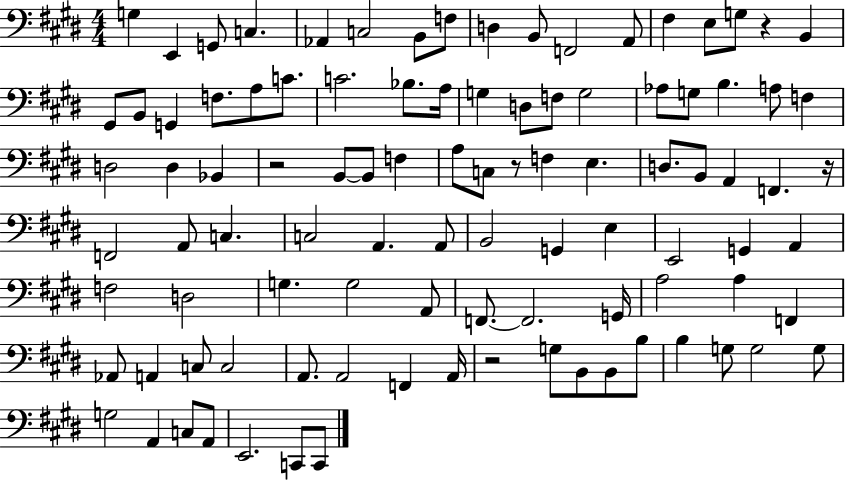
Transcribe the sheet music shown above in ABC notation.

X:1
T:
M:4/4
L:1/8
K:E clef=bass
=G,2 E,,2 =G,, =C,3 | _A,,2 =C,4 B,, =F, | =D,2 B,, =F,,4 A,, | F,2 E, =G, z2 B,,2 |
G,, B,, =G,,2 =F,3/2 A, =C3/2 | =C6 _B,3/2 A,/2 | =G,2 =D, =F, =G,4 | _A, =G, B,3 =A, =F,2 |
=D,4 =D,2 _B,,2 | z4 B,,- B,, =F,2 | A, =C, z =F,2 E,3 | =D,3/2 B,, A,,2 =F,,3 z/2 |
=F,,4 A,, =C,3 | =C,4 A,,3 A,, | B,,4 =G,,2 E,2 | E,,4 =G,,2 A,,2 |
=F,4 =D,4 | =G,3 =G,4 A,, | =F,,3/2- =F,,6 =G,,/2 | A,4 A,2 =F,,2 |
_A,, =A,,2 =C, =C,4 | A,,3/2 A,,4 =F,,2 A,,/2 | z4 =G, B,, B,, B, | B,2 =G, =G,4 =G, |
=G,4 A,,2 =C, A,, | E,,6 =C,, =C,, |]